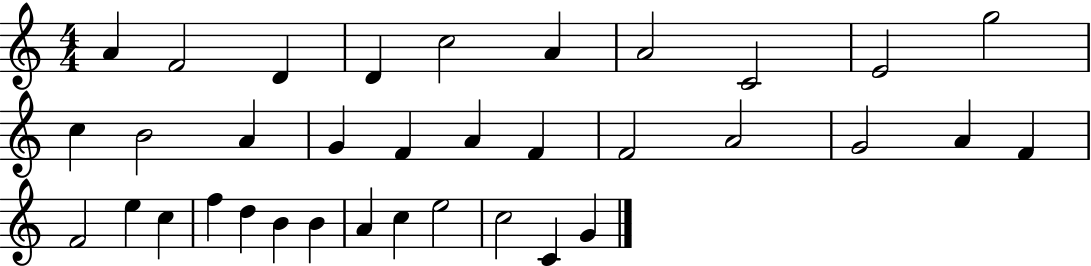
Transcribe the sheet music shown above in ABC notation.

X:1
T:
M:4/4
L:1/8
K:C
A2 F4 D2 | D2 c4 A2 | A4 C4 | E4 g4 |
c2 B4 A2 | G2 F2 A2 F2 | F4 A4 | G4 A2 F2 |
F4 e2 c2 | f2 d2 B2 B2 | A2 c2 e4 | c4 C2 G2 |]